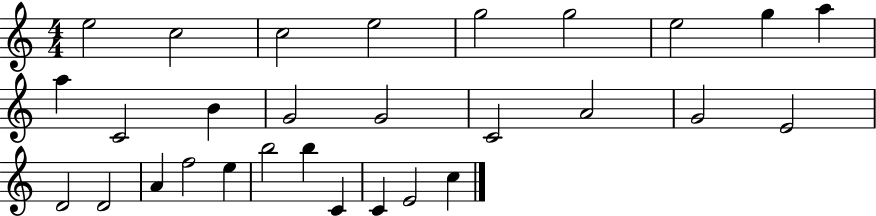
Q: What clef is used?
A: treble